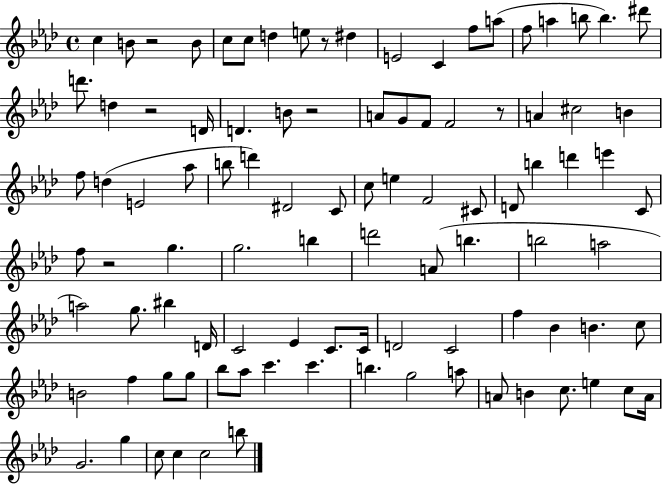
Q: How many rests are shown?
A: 6